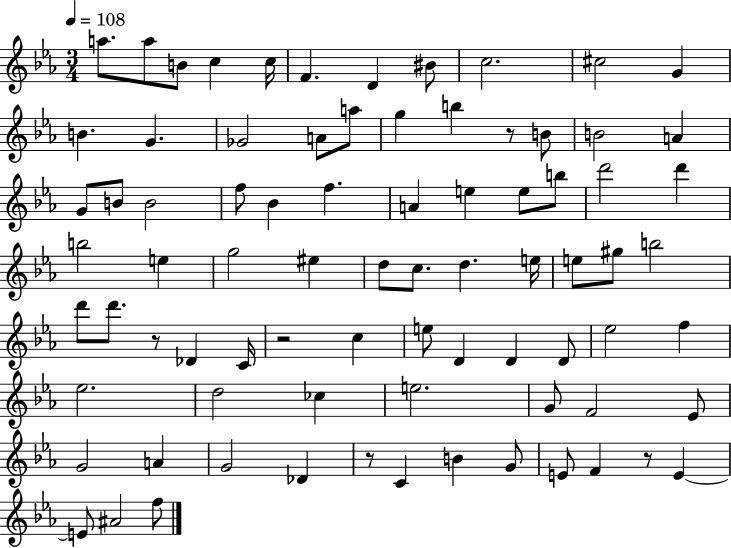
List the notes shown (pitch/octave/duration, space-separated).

A5/e. A5/e B4/e C5/q C5/s F4/q. D4/q B#4/e C5/h. C#5/h G4/q B4/q. G4/q. Gb4/h A4/e A5/e G5/q B5/q R/e B4/e B4/h A4/q G4/e B4/e B4/h F5/e Bb4/q F5/q. A4/q E5/q E5/e B5/e D6/h D6/q B5/h E5/q G5/h E#5/q D5/e C5/e. D5/q. E5/s E5/e G#5/e B5/h D6/e D6/e. R/e Db4/q C4/s R/h C5/q E5/e D4/q D4/q D4/e Eb5/h F5/q Eb5/h. D5/h Cb5/q E5/h. G4/e F4/h Eb4/e G4/h A4/q G4/h Db4/q R/e C4/q B4/q G4/e E4/e F4/q R/e E4/q E4/e A#4/h F5/e